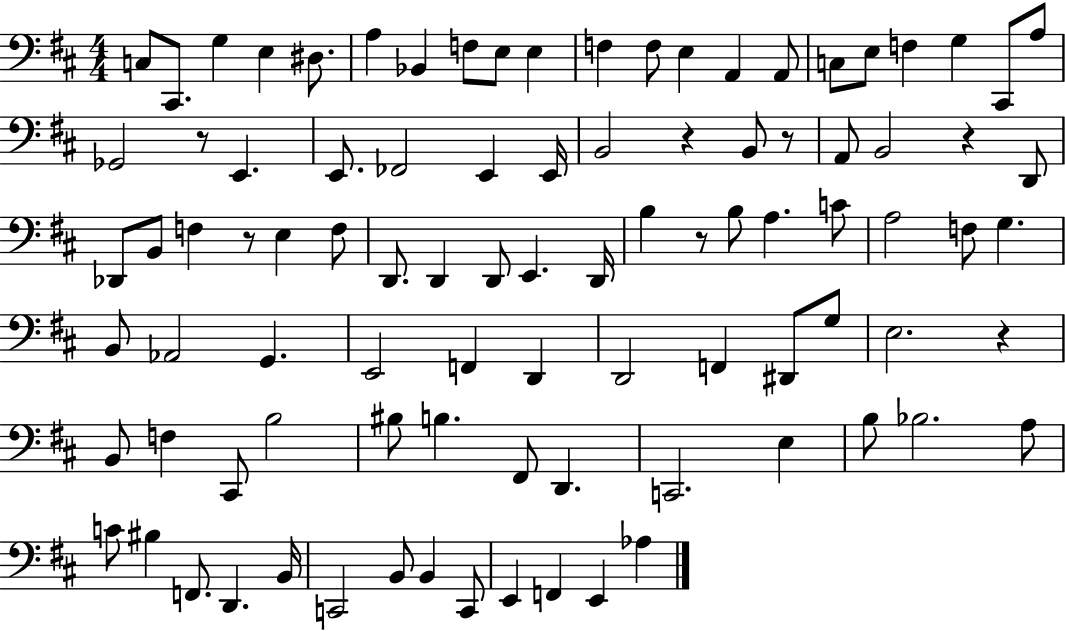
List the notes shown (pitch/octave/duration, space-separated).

C3/e C#2/e. G3/q E3/q D#3/e. A3/q Bb2/q F3/e E3/e E3/q F3/q F3/e E3/q A2/q A2/e C3/e E3/e F3/q G3/q C#2/e A3/e Gb2/h R/e E2/q. E2/e. Fb2/h E2/q E2/s B2/h R/q B2/e R/e A2/e B2/h R/q D2/e Db2/e B2/e F3/q R/e E3/q F3/e D2/e. D2/q D2/e E2/q. D2/s B3/q R/e B3/e A3/q. C4/e A3/h F3/e G3/q. B2/e Ab2/h G2/q. E2/h F2/q D2/q D2/h F2/q D#2/e G3/e E3/h. R/q B2/e F3/q C#2/e B3/h B#3/e B3/q. F#2/e D2/q. C2/h. E3/q B3/e Bb3/h. A3/e C4/e B#3/q F2/e. D2/q. B2/s C2/h B2/e B2/q C2/e E2/q F2/q E2/q Ab3/q